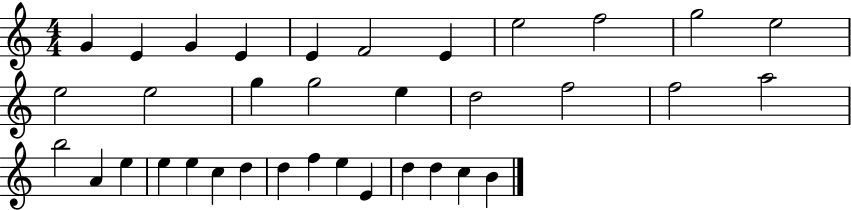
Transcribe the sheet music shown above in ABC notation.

X:1
T:
M:4/4
L:1/8
K:C
G2 E2 G2 E2 | E2 F4 E2 | e4 f4 | g4 e4 |
e4 e4 | g2 g4 e2 | d4 f4 | f4 a4 |
b4 A2 e2 | e2 e2 c2 d2 | d2 f2 e2 E2 | d2 d2 c2 B2 |]